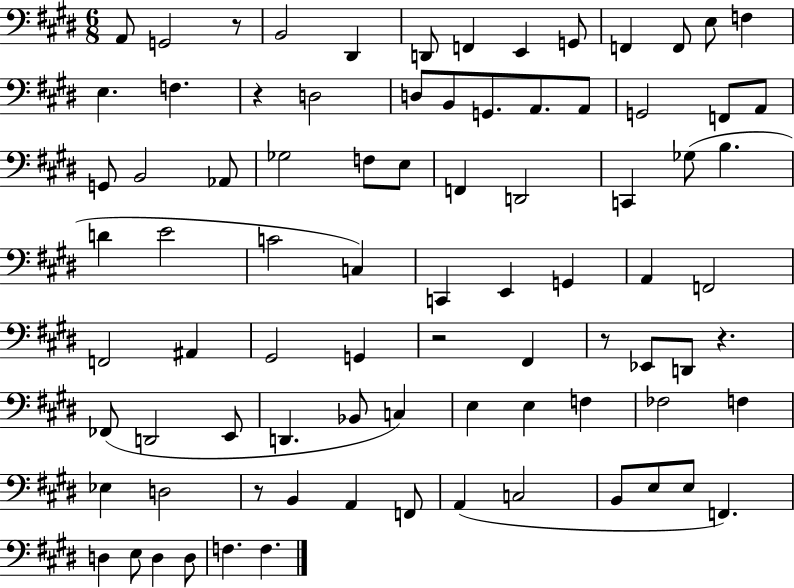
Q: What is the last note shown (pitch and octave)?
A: F3